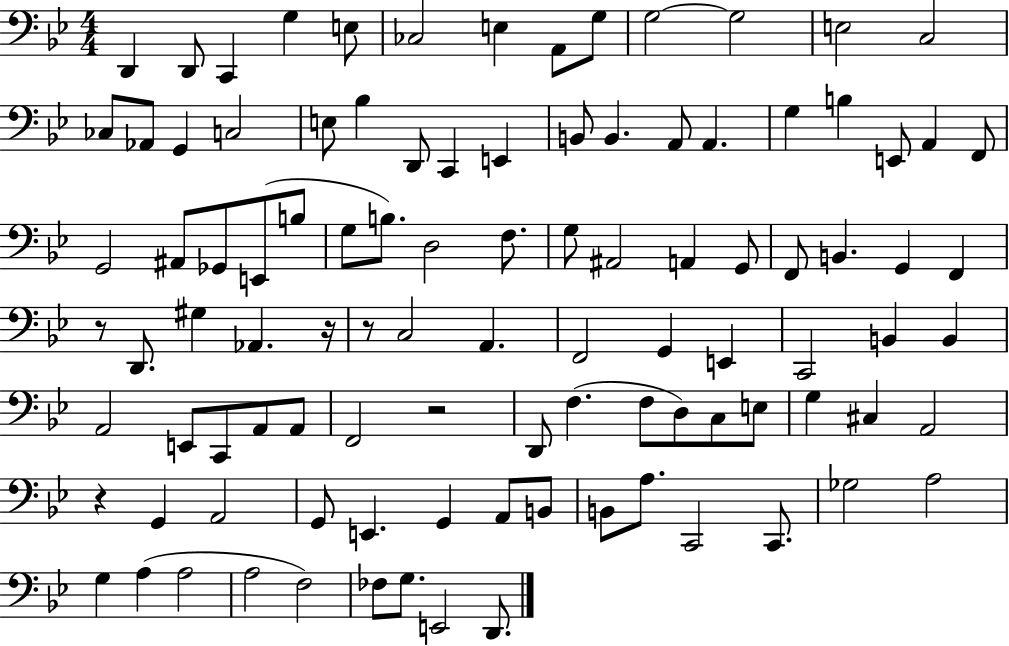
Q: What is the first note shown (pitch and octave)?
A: D2